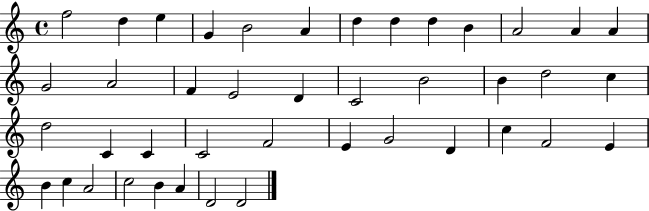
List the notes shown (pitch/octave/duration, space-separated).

F5/h D5/q E5/q G4/q B4/h A4/q D5/q D5/q D5/q B4/q A4/h A4/q A4/q G4/h A4/h F4/q E4/h D4/q C4/h B4/h B4/q D5/h C5/q D5/h C4/q C4/q C4/h F4/h E4/q G4/h D4/q C5/q F4/h E4/q B4/q C5/q A4/h C5/h B4/q A4/q D4/h D4/h